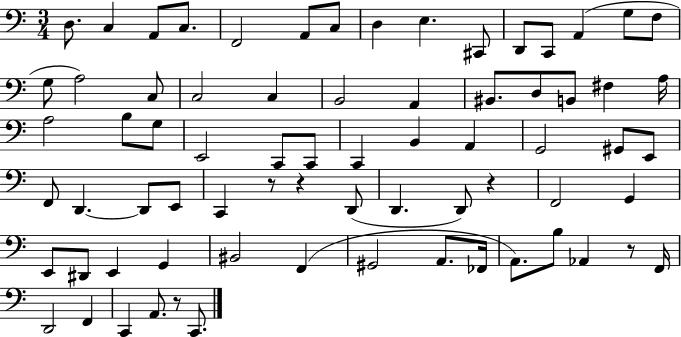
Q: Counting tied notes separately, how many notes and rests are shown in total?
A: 72